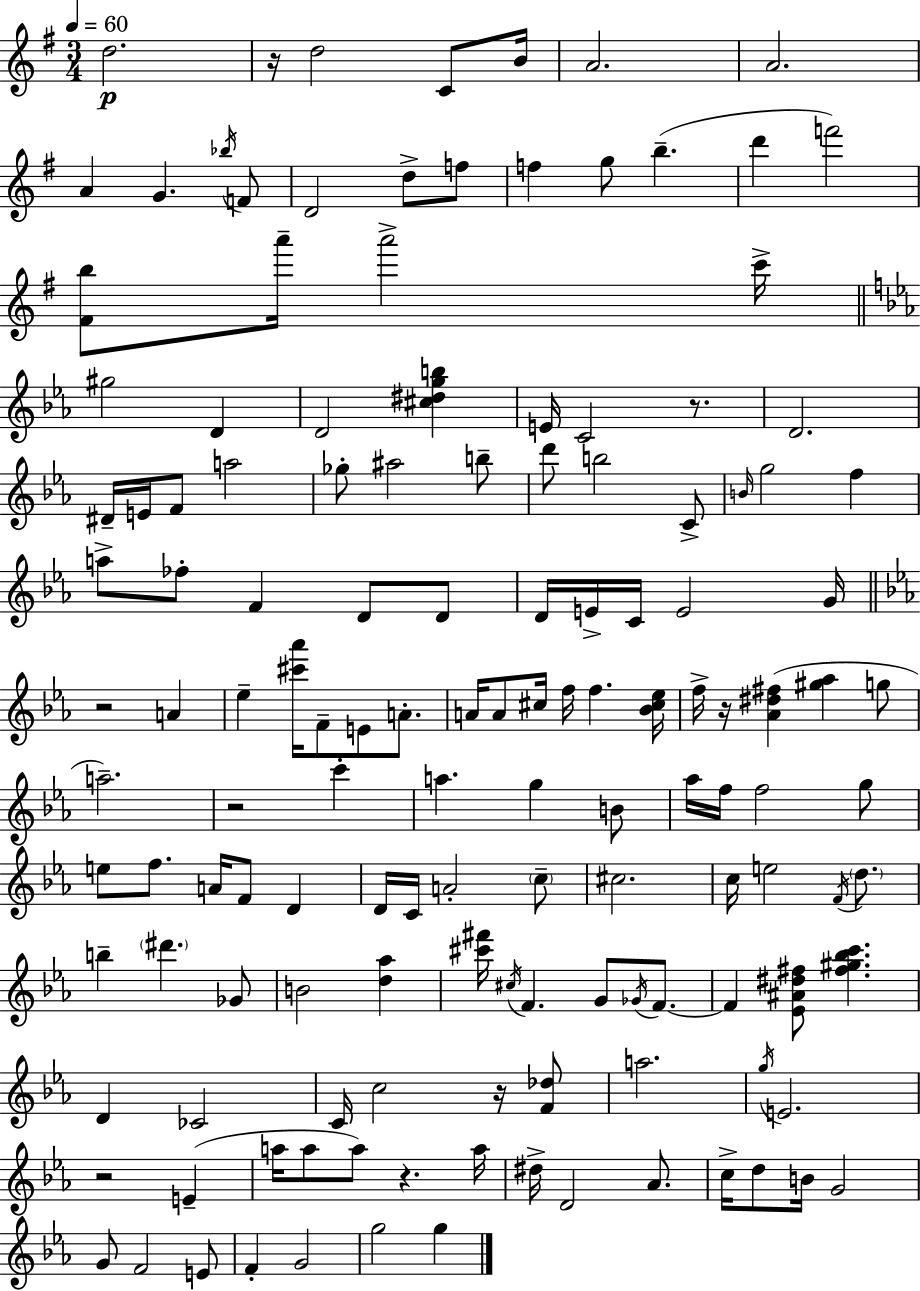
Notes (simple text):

D5/h. R/s D5/h C4/e B4/s A4/h. A4/h. A4/q G4/q. {Bb5/s} F4/e D4/h D5/e F5/e F5/q G5/e B5/q. D6/q F6/h [F#4,B5]/e A6/s A6/h C6/s G#5/h D4/q D4/h [C#5,D#5,G5,B5]/q E4/s C4/h R/e. D4/h. D#4/s E4/s F4/e A5/h Gb5/e A#5/h B5/e D6/e B5/h C4/e {B4/s} G5/h F5/q A5/e Fb5/e F4/q D4/e D4/e D4/s E4/s C4/s E4/h G4/s R/h A4/q Eb5/q [C#6,Ab6]/s F4/e E4/e A4/e. A4/s A4/e C#5/s F5/s F5/q. [Bb4,C#5,Eb5]/s F5/s R/s [Ab4,D#5,F#5]/q [G#5,Ab5]/q G5/e A5/h. R/h C6/q A5/q. G5/q B4/e Ab5/s F5/s F5/h G5/e E5/e F5/e. A4/s F4/e D4/q D4/s C4/s A4/h C5/e C#5/h. C5/s E5/h {F4/s} D5/e. B5/q D#6/q. Gb4/e B4/h [D5,Ab5]/q [C#6,F#6]/s {C#5/s} F4/q. G4/e {Gb4/s} F4/e. F4/q [Eb4,A#4,D#5,F#5]/e [F#5,G#5,Bb5,C6]/q. D4/q Cb4/h C4/s C5/h R/s [F4,Db5]/e A5/h. {G5/s} E4/h. R/h E4/q A5/s A5/e A5/e R/q. A5/s D#5/s D4/h Ab4/e. C5/s D5/e B4/s G4/h G4/e F4/h E4/e F4/q G4/h G5/h G5/q